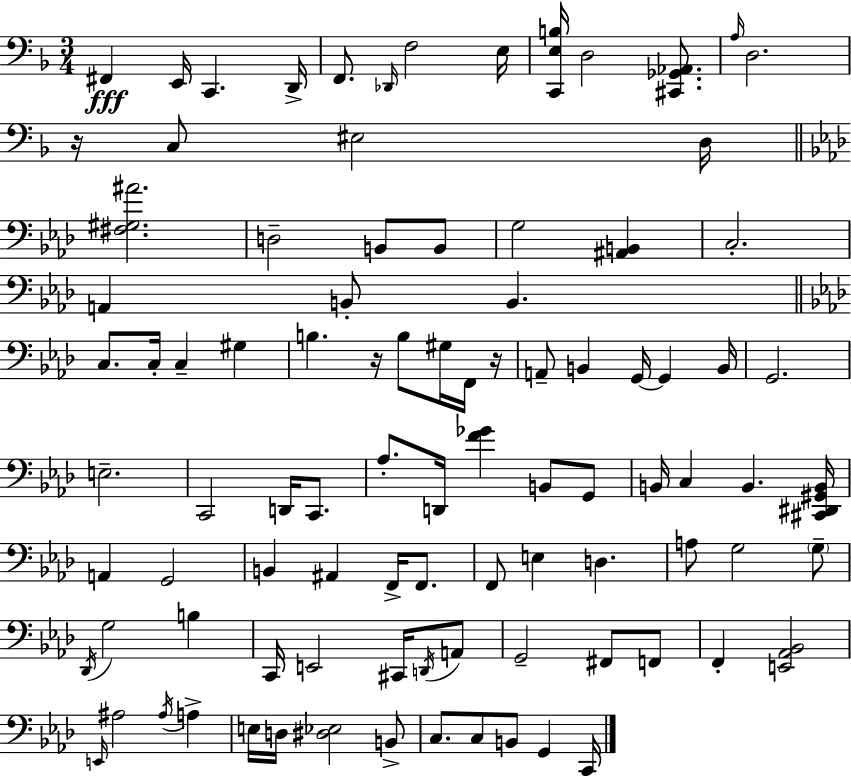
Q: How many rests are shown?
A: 3